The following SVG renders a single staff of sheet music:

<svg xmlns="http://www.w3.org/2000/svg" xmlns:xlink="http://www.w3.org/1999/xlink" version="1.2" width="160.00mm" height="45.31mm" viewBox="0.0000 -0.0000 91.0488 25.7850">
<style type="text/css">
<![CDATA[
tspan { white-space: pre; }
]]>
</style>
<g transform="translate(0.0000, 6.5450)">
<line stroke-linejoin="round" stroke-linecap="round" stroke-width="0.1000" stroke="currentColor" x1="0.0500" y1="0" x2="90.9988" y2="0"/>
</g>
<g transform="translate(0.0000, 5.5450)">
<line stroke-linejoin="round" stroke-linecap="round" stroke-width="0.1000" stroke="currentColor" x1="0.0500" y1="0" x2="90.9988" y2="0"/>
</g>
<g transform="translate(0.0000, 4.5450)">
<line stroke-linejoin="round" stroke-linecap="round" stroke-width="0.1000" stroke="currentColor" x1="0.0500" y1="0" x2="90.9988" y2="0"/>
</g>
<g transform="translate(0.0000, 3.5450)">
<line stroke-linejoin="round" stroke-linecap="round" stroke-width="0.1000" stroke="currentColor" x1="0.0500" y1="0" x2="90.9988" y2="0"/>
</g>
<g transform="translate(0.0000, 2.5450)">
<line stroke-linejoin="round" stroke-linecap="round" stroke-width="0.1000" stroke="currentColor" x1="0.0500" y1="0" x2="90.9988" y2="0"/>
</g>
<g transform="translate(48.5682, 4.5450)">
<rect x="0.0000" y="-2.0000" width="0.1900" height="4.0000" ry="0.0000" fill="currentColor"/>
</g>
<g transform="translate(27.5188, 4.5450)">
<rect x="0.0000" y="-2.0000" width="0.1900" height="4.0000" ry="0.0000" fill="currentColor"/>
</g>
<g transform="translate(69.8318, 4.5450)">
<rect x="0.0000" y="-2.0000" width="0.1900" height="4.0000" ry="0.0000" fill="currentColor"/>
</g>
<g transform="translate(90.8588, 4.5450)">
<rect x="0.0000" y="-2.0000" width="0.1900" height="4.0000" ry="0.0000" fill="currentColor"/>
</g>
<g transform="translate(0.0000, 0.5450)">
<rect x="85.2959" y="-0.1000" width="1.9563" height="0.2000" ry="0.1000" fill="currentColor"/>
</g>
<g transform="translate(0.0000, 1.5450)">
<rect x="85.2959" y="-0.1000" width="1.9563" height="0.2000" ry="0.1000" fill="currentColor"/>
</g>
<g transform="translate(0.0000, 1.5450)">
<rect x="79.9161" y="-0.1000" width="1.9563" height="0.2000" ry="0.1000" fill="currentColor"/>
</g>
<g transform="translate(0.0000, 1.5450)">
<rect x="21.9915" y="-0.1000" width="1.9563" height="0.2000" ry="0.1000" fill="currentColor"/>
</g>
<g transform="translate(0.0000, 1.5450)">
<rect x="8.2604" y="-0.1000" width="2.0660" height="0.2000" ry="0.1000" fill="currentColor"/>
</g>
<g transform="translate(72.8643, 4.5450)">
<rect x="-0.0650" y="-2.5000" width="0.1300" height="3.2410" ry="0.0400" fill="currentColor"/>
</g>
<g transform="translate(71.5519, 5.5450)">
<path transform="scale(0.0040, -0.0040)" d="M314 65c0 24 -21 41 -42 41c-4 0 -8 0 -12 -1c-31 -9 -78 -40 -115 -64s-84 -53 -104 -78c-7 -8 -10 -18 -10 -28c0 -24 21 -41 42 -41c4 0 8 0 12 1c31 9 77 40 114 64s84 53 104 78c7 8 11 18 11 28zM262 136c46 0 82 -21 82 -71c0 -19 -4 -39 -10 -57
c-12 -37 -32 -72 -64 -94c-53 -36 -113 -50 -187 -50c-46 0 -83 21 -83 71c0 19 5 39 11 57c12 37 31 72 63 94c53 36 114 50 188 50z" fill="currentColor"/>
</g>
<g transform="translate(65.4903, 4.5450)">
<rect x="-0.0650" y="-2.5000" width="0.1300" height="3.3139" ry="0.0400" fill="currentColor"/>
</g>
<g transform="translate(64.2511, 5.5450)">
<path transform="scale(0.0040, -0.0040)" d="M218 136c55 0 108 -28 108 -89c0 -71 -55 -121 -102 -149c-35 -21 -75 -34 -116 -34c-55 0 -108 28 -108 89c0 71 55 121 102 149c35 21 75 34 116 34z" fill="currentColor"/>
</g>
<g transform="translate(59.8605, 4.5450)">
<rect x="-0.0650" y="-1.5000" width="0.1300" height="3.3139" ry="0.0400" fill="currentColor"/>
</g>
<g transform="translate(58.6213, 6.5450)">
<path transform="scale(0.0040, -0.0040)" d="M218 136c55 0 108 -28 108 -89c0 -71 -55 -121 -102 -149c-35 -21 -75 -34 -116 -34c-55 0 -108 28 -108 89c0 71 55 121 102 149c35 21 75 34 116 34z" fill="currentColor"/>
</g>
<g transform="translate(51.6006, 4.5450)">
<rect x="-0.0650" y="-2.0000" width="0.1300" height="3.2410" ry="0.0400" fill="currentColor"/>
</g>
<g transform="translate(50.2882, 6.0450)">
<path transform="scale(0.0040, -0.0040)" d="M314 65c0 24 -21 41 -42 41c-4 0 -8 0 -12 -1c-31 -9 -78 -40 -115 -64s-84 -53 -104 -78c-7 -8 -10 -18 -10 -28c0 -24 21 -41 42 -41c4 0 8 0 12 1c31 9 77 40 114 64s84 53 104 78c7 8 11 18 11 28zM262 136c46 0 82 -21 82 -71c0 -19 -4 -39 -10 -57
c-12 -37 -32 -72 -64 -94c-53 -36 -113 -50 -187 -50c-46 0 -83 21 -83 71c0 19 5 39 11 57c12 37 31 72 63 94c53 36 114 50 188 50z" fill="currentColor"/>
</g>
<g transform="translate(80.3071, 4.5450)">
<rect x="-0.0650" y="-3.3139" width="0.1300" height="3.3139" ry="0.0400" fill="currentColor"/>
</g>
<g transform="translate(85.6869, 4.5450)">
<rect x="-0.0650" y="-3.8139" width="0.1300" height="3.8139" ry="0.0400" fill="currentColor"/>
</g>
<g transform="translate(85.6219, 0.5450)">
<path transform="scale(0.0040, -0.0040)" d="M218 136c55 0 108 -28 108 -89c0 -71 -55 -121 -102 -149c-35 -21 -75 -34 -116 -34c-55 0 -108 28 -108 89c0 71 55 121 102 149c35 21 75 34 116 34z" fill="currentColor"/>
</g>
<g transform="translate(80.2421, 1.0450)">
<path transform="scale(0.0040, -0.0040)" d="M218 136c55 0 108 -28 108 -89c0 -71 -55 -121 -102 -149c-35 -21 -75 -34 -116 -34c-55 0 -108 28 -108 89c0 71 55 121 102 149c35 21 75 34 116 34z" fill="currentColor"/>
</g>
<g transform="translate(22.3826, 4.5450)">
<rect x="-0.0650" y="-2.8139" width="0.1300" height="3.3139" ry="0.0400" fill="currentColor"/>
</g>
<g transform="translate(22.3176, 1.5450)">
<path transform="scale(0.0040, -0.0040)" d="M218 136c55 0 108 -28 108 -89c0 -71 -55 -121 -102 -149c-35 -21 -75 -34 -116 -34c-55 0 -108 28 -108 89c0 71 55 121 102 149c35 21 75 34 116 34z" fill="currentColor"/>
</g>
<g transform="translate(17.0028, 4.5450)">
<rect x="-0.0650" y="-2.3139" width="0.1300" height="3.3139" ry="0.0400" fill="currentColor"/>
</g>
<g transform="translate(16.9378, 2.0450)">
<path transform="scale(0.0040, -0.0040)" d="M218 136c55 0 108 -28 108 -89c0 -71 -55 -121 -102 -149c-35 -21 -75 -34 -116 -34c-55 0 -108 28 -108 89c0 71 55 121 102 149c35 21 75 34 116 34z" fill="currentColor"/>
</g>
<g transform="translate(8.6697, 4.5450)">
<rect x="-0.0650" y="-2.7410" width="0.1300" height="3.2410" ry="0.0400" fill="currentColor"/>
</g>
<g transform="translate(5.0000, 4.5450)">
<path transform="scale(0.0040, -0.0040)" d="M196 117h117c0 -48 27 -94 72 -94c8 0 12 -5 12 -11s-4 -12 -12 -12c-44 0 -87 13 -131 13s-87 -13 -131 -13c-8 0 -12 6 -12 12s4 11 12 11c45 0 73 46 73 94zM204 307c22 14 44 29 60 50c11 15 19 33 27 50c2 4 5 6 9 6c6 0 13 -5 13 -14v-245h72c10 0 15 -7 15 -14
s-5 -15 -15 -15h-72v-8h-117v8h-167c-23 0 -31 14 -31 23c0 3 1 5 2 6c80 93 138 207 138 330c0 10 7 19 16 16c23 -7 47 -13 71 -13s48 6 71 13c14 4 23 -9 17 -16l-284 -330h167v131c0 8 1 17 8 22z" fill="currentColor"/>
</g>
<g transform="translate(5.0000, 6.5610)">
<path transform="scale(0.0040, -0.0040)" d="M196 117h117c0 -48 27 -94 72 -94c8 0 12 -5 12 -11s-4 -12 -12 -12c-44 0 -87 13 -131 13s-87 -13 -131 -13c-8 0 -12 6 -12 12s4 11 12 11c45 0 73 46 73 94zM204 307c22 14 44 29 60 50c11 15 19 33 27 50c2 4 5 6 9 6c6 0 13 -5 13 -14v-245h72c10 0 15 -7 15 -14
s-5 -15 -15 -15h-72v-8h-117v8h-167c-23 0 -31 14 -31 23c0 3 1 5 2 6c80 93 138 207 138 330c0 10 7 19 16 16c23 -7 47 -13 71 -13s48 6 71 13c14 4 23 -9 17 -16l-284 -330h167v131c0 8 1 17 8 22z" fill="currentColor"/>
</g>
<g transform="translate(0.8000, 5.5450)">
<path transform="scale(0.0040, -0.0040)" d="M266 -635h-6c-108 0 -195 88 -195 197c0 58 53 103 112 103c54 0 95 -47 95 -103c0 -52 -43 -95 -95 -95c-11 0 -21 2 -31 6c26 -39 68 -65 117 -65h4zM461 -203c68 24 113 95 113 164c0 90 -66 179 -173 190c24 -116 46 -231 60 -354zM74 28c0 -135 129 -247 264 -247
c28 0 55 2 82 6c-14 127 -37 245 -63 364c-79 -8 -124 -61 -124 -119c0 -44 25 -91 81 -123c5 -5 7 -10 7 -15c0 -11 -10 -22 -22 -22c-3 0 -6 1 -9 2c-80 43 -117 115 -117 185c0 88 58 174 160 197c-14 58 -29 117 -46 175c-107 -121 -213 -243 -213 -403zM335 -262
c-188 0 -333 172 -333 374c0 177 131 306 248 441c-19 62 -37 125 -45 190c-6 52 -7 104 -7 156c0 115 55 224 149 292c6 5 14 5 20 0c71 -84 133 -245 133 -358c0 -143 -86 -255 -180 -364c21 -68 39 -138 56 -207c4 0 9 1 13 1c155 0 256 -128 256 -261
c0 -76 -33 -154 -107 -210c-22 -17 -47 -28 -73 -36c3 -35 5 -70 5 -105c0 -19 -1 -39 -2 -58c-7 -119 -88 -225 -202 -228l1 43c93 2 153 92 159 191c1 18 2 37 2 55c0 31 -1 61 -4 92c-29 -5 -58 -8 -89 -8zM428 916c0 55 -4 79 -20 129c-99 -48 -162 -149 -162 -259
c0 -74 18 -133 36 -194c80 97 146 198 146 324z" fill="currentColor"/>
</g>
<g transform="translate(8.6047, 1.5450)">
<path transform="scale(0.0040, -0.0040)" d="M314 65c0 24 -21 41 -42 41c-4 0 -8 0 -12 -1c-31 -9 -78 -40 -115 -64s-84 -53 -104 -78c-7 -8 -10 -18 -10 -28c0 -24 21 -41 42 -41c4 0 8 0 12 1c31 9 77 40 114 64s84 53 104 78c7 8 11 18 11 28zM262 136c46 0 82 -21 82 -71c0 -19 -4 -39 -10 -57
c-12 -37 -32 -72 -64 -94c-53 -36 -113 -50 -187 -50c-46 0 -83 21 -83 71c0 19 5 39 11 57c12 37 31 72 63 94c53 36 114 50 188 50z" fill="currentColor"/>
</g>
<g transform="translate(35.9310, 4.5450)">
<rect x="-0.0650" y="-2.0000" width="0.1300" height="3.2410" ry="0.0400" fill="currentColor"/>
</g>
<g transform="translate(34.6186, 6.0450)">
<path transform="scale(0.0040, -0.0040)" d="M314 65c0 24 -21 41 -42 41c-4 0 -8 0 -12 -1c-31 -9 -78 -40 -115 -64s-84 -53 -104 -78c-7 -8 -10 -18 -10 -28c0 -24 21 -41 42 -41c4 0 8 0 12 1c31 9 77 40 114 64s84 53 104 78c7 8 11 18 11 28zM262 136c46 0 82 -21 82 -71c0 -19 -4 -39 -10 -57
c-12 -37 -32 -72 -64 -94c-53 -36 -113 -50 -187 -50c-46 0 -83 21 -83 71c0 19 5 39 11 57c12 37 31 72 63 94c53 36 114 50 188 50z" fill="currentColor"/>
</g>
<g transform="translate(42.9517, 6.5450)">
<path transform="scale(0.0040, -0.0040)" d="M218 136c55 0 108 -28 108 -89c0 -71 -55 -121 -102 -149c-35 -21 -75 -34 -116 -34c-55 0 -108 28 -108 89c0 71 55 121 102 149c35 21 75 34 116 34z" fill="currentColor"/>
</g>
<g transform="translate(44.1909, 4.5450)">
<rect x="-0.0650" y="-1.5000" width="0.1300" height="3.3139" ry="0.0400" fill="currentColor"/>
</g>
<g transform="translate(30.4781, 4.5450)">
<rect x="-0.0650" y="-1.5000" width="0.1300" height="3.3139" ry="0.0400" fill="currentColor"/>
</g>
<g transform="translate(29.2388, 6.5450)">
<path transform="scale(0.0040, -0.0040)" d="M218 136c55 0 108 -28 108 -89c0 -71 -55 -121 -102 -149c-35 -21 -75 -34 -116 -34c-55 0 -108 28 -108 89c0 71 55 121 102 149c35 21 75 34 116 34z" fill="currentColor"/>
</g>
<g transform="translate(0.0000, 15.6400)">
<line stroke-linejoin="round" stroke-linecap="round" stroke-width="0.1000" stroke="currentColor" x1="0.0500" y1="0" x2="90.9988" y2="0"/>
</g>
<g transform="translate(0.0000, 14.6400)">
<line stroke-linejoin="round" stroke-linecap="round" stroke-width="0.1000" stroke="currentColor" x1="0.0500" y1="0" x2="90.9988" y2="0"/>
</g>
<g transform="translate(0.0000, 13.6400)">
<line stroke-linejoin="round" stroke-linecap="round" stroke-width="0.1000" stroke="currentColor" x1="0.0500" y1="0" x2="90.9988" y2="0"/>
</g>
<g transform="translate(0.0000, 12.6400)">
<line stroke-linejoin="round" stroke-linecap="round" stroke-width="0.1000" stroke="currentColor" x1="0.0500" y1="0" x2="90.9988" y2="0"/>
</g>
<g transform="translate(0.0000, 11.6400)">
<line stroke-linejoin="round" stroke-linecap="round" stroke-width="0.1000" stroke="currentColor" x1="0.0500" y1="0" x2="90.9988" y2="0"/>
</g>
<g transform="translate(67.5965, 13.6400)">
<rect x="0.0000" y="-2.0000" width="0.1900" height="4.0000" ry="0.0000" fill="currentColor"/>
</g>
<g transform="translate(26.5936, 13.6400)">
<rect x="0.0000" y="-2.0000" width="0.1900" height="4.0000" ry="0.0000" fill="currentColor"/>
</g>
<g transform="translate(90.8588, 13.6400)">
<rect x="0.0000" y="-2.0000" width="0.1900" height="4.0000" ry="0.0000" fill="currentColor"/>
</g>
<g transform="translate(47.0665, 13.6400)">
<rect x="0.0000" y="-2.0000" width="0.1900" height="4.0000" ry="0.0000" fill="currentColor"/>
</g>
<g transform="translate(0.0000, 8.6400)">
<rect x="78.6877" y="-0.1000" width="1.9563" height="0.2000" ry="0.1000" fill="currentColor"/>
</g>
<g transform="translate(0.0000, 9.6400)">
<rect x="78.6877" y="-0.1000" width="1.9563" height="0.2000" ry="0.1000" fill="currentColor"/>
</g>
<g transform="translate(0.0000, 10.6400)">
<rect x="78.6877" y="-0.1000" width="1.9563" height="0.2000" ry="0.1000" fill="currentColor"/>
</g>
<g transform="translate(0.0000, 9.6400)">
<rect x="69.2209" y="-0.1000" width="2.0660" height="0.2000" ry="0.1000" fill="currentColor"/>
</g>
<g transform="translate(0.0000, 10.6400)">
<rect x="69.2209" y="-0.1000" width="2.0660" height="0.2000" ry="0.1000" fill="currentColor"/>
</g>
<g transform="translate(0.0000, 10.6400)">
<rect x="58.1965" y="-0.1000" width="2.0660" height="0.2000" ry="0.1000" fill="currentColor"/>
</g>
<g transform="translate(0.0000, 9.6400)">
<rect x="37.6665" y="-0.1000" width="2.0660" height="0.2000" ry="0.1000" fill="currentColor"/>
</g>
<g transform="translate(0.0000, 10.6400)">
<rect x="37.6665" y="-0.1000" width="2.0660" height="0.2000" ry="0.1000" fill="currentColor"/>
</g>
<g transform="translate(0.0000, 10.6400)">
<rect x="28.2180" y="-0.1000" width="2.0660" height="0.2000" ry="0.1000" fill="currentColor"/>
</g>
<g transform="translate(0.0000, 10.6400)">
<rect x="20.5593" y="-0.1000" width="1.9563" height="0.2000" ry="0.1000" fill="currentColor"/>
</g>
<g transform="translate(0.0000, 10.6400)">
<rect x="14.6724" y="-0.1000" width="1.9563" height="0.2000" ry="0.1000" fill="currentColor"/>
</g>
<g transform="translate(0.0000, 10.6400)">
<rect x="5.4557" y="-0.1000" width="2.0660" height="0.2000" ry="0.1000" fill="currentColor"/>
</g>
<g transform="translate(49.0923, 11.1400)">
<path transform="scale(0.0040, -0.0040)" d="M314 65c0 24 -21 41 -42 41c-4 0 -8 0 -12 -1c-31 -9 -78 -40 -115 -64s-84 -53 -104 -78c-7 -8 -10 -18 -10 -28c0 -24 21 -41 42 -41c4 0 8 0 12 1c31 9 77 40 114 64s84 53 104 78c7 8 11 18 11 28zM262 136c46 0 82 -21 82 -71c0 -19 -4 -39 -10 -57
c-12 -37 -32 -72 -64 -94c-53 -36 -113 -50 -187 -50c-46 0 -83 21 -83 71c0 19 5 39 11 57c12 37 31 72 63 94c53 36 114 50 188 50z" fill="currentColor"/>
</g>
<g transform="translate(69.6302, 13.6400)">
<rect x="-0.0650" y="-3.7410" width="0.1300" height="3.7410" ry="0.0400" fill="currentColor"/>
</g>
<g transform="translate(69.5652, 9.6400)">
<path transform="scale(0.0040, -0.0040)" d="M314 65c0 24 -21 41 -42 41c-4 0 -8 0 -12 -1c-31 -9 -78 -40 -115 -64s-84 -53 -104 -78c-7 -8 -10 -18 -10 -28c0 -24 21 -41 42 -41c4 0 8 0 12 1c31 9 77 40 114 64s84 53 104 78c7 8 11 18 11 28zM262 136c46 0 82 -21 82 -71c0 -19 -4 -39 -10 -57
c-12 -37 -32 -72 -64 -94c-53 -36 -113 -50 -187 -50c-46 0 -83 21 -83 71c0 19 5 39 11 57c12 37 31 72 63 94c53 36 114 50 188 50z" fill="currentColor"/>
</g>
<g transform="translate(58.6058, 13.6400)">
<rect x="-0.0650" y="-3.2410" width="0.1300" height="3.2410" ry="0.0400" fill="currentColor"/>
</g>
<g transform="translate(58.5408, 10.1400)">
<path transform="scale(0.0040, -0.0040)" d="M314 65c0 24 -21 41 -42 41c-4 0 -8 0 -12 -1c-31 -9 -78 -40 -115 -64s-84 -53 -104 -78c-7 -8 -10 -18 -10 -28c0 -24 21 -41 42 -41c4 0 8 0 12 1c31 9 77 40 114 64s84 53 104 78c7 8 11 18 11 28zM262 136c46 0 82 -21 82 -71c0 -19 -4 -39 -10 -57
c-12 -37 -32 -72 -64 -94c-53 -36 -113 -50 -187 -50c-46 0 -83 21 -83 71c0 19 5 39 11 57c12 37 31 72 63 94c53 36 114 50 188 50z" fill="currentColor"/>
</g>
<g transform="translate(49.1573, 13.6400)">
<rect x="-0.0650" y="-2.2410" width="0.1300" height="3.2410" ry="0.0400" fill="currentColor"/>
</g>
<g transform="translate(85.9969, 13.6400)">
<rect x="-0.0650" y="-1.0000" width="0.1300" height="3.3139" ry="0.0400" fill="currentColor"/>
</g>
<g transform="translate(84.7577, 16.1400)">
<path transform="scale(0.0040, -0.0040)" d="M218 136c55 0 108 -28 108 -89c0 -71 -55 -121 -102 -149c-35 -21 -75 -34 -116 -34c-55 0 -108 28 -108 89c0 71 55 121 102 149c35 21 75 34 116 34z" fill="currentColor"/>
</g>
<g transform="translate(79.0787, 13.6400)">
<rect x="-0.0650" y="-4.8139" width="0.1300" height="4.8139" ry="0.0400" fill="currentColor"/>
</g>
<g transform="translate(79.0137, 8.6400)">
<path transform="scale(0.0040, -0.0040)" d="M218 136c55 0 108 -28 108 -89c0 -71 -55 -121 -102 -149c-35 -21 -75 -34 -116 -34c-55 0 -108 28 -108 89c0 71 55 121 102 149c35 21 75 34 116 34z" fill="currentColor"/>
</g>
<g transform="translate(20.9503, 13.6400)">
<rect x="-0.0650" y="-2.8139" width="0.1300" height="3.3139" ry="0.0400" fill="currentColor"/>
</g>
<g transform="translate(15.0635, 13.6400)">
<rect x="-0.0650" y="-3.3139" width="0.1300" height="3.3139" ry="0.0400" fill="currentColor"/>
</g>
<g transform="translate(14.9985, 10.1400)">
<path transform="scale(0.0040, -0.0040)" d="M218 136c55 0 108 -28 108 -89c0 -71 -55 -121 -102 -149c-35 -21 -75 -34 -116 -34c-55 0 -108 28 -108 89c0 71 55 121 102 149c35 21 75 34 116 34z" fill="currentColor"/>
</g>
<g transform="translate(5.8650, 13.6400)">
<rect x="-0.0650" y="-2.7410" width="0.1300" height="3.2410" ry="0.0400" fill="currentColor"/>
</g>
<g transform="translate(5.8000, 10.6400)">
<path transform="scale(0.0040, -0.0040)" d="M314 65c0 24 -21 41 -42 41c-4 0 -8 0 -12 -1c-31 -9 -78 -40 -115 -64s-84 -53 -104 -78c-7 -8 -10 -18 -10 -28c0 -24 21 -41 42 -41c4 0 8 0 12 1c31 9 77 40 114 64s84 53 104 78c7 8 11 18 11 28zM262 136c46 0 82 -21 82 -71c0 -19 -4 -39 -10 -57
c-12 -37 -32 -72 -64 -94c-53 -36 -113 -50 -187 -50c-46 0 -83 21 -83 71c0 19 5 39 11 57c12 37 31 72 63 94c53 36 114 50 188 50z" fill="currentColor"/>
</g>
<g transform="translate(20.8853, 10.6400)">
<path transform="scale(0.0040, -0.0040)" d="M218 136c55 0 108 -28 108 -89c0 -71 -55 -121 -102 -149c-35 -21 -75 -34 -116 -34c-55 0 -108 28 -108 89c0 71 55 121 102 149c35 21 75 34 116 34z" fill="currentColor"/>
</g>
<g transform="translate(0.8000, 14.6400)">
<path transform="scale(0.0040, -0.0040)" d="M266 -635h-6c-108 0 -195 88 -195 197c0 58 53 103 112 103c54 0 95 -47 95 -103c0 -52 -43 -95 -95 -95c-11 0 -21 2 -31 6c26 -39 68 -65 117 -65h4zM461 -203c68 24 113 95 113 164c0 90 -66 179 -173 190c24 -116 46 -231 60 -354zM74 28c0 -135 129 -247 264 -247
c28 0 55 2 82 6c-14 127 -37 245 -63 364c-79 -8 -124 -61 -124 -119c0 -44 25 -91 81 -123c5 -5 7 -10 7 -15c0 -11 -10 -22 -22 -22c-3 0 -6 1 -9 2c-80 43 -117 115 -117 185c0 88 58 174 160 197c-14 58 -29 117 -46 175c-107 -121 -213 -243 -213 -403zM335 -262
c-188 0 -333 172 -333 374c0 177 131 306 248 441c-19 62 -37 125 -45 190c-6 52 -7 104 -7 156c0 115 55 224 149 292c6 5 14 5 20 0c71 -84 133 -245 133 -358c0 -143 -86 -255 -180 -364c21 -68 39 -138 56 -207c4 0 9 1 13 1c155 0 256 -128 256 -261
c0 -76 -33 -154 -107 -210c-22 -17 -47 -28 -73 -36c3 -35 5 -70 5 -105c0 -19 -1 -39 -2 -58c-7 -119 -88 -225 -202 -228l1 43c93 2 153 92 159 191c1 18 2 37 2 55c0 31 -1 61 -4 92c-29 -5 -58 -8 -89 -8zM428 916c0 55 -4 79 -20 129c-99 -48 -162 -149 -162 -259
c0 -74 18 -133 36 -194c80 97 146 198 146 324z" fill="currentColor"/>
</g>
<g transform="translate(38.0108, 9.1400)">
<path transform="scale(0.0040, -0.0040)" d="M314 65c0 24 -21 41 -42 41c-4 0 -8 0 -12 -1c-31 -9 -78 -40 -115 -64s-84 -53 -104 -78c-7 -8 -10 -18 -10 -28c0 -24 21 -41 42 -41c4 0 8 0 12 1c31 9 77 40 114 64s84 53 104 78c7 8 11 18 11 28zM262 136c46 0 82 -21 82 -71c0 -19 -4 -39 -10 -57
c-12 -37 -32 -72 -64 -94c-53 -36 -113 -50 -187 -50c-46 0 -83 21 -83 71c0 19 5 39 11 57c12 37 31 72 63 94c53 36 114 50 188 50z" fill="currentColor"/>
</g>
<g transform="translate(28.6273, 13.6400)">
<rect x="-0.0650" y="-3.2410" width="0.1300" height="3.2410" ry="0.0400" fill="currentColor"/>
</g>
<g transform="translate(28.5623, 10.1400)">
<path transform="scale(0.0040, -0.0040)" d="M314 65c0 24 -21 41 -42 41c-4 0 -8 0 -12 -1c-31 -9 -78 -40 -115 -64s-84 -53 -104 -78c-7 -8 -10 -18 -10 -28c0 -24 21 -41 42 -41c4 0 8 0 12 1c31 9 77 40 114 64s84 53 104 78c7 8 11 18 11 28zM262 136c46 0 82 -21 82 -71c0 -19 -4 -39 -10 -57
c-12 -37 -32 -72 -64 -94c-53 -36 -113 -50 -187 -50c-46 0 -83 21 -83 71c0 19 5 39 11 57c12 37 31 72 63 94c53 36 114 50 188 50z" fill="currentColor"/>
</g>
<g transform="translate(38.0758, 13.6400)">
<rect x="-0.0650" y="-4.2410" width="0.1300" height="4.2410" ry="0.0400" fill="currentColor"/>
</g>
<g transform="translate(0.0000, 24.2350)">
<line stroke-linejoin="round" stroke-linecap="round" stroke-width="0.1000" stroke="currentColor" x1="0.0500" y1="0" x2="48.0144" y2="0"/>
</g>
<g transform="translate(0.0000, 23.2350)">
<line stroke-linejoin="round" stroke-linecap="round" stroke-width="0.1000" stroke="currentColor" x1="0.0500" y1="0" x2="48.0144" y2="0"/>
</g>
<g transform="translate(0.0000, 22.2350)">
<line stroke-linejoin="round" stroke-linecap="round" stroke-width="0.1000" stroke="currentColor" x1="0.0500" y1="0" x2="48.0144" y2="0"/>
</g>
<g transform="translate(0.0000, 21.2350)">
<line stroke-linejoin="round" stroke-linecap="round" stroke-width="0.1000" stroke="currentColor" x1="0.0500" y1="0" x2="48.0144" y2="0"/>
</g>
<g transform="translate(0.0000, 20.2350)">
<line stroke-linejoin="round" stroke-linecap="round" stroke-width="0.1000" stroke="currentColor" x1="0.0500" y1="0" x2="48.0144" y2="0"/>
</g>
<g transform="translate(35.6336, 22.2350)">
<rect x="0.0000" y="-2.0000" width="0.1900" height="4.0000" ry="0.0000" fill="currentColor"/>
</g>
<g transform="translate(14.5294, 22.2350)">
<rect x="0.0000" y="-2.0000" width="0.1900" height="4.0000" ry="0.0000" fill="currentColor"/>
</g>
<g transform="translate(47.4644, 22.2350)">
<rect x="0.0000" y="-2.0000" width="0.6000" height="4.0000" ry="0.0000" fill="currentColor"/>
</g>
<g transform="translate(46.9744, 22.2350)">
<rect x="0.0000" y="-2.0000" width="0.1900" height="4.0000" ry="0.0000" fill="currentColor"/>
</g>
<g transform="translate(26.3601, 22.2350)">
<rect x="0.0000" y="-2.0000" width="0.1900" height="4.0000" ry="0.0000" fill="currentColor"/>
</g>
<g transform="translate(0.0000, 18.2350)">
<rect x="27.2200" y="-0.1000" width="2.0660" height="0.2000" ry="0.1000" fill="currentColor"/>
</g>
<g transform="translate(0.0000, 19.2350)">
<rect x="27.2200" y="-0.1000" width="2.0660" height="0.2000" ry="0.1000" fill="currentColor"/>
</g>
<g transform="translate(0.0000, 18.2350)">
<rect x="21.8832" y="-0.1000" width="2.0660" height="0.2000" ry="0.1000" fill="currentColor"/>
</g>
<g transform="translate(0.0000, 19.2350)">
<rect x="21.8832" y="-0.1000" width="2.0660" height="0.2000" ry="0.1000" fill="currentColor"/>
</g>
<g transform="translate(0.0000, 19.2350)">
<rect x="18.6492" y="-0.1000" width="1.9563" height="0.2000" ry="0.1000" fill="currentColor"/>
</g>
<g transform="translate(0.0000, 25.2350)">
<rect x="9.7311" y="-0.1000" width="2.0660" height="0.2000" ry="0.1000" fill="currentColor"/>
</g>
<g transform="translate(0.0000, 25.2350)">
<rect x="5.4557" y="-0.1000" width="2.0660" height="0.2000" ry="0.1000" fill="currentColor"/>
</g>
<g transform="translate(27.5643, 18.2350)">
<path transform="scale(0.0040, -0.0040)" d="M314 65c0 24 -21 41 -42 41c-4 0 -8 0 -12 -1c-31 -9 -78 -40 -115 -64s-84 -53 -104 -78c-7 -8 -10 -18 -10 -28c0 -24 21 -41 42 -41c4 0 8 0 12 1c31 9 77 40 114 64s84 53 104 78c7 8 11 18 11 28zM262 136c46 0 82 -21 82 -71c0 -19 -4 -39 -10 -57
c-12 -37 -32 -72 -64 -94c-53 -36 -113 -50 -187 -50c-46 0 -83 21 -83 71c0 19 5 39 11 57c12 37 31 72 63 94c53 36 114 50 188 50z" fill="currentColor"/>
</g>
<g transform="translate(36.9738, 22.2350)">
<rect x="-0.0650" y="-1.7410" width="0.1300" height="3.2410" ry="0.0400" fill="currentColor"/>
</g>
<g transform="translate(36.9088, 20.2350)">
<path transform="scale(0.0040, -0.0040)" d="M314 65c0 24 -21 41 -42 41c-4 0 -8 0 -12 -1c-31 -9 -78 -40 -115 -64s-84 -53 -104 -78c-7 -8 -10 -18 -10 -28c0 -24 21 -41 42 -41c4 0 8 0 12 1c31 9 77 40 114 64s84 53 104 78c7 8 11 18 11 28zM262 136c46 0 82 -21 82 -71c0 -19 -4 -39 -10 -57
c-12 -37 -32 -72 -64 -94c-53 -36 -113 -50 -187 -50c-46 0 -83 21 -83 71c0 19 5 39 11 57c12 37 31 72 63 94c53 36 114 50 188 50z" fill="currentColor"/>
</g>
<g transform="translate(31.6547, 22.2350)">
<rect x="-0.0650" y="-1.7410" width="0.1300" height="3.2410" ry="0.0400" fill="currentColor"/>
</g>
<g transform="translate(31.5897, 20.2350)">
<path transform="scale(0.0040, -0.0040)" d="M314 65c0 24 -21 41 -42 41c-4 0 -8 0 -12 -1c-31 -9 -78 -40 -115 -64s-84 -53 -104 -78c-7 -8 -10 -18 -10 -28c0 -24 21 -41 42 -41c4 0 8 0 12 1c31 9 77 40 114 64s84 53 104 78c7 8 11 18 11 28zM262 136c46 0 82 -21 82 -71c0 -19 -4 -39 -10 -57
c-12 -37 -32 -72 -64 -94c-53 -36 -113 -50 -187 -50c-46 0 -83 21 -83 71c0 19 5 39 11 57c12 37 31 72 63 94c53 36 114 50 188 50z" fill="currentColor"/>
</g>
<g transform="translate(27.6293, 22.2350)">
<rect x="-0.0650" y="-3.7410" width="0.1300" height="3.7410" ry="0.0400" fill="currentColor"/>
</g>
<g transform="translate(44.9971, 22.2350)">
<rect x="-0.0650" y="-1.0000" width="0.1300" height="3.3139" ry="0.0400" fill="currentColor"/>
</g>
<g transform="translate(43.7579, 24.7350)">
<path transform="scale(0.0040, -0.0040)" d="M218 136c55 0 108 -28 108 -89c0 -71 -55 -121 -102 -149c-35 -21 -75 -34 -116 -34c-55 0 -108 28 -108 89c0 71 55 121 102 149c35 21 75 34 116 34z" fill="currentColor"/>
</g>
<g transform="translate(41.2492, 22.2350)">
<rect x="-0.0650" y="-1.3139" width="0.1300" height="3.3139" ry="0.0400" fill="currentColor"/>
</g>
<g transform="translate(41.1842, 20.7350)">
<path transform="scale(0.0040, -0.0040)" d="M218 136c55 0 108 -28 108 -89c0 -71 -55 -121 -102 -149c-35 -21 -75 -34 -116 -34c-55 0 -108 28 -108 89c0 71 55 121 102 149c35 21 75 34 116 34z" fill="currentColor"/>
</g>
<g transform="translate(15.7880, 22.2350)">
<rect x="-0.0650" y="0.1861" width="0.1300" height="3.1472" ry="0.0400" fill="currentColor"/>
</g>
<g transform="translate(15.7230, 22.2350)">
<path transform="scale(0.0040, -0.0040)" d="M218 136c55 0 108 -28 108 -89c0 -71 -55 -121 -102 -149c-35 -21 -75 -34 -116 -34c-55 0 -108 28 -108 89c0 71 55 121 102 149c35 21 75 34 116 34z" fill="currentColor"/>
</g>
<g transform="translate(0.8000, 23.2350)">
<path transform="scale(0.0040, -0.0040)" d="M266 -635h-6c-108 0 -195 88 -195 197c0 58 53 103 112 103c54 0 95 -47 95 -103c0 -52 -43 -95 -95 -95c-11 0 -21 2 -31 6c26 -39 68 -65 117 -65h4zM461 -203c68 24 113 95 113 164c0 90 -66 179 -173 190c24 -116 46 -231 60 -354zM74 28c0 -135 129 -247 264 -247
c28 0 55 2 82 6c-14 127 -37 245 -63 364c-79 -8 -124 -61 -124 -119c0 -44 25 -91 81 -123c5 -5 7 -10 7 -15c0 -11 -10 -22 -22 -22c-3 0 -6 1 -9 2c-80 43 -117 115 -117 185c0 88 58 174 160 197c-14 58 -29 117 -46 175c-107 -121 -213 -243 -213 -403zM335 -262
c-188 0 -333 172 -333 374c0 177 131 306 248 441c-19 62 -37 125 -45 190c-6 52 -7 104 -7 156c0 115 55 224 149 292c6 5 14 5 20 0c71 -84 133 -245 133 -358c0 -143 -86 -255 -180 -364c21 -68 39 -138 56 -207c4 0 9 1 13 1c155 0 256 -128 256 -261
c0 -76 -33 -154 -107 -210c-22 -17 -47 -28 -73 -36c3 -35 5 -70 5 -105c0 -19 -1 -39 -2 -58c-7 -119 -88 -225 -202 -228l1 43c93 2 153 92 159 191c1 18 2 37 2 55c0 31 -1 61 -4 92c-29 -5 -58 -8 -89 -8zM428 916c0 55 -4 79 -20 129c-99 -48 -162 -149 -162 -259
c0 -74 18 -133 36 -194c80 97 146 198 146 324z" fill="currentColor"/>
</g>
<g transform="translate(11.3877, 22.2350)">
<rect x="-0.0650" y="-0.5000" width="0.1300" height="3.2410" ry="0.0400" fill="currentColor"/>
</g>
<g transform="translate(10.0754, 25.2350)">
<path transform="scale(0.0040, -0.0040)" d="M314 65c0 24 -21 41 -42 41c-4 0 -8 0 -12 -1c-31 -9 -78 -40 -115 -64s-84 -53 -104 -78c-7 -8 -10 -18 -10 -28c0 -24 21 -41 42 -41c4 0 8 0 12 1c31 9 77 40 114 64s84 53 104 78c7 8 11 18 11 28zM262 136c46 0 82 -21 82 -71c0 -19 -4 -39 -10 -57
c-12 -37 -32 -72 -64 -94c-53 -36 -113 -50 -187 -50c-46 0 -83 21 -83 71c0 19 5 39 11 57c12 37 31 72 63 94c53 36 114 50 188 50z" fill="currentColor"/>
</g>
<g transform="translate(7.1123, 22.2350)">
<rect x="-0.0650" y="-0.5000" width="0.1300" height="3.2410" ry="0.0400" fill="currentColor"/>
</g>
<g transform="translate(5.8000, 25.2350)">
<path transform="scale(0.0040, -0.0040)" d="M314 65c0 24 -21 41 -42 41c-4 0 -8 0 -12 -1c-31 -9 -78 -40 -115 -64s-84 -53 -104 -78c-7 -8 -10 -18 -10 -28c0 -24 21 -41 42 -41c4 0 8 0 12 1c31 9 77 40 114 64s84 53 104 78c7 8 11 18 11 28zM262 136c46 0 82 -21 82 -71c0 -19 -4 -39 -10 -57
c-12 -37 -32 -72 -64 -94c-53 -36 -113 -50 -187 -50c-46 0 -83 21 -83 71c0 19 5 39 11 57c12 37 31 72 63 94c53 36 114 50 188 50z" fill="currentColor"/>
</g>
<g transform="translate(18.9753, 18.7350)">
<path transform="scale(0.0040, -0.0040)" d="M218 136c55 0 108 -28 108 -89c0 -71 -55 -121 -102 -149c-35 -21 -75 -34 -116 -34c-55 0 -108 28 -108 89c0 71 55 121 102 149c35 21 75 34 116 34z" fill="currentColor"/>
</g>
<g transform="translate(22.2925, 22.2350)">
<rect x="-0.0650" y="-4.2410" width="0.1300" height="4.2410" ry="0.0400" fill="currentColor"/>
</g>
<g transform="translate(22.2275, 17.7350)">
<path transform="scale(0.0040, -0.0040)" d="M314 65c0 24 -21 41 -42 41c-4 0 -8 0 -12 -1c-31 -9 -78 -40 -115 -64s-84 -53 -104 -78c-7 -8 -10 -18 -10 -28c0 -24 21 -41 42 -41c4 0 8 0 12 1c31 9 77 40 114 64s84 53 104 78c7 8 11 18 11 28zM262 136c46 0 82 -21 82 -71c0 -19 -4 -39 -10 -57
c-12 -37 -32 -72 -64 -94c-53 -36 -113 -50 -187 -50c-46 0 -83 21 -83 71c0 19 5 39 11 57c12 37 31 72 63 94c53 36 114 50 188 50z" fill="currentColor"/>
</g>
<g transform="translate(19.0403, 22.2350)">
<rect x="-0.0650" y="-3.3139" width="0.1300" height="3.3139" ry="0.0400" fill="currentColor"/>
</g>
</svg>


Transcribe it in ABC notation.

X:1
T:
M:4/4
L:1/8
K:C
a4 g2 a2 | E2 F4 E2 | F4 E2 G2 | G4 b2 c'2 |
a4 b2 a2 | b4 d'4 | g4 b4 | c'4 e'2 D2 |
C4 C4 | B2 b2 d'4 | c'4 f4 | f4 e2 D2 |]